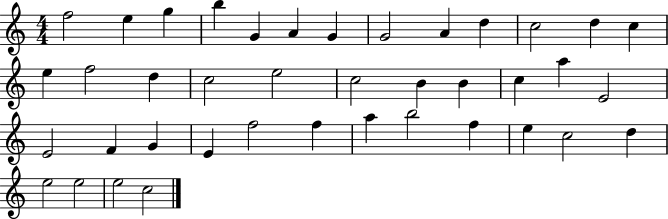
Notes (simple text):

F5/h E5/q G5/q B5/q G4/q A4/q G4/q G4/h A4/q D5/q C5/h D5/q C5/q E5/q F5/h D5/q C5/h E5/h C5/h B4/q B4/q C5/q A5/q E4/h E4/h F4/q G4/q E4/q F5/h F5/q A5/q B5/h F5/q E5/q C5/h D5/q E5/h E5/h E5/h C5/h